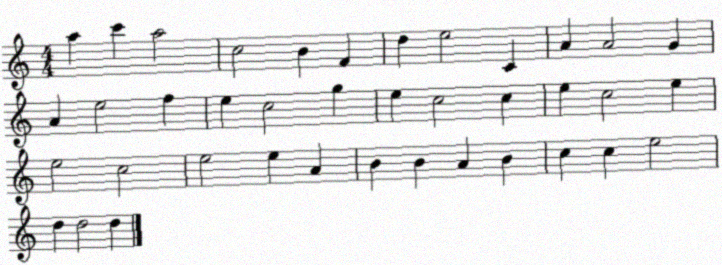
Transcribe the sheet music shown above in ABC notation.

X:1
T:
M:4/4
L:1/8
K:C
a2 c'2 a4 | c4 B2 F2 | d2 e4 C2 | A2 A4 G2 |
A2 e4 f2 | e2 c4 g2 | e2 c4 c2 | e2 c4 e2 |
e4 c4 | e4 e2 A2 | B2 B2 A2 B2 | c2 c2 e4 |
d2 d4 d2 |]